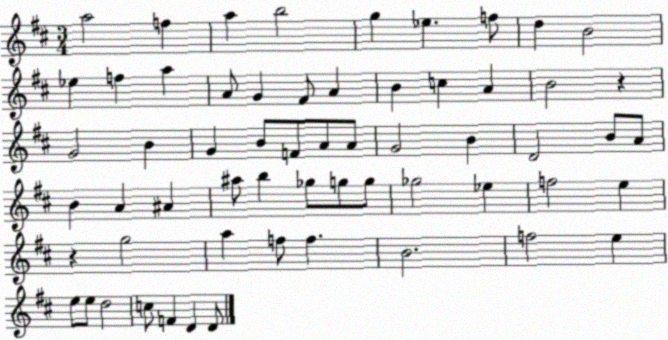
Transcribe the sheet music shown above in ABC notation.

X:1
T:
M:3/4
L:1/8
K:D
a4 =f2 | a2 b4 | g2 _e3 =f | d2 B4 |
_e2 =f2 a2 | A G2 F A2 | B2 =c2 A2 | B4 z2 |
G4 B2 | G2 B =F A A | G4 B2 | D4 B A |
B2 A2 ^A2 | ^a b2 _g =g =g | _g4 _e2 | =f4 e2 |
z2 g4 | a2 =f =f3 | B6 | =f4 e2 |
e e d4 | =c =F2 D2 D |]